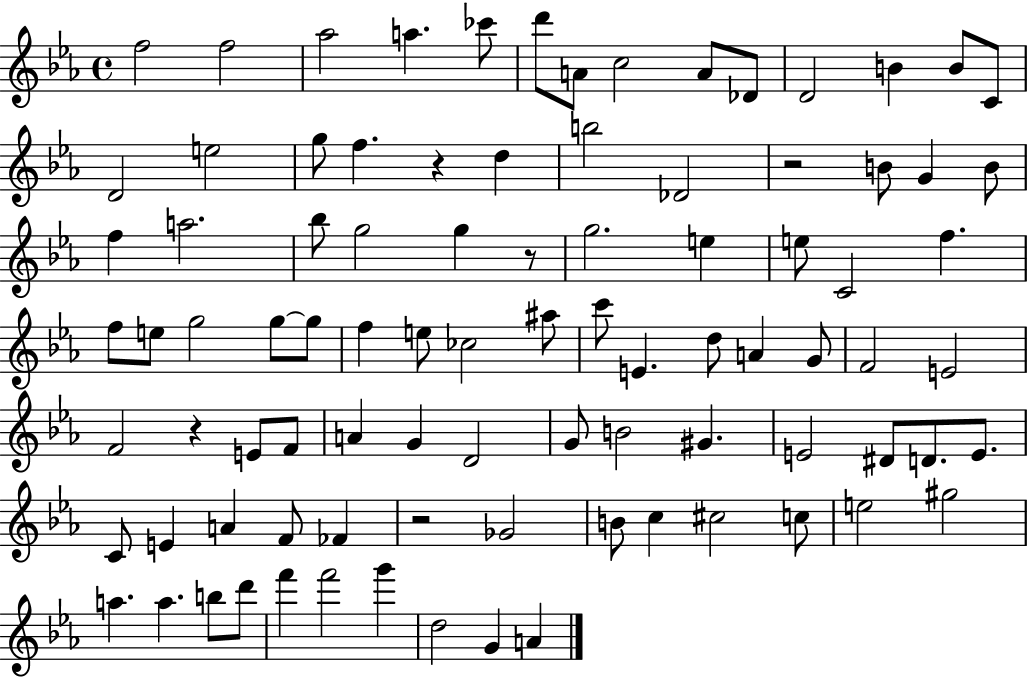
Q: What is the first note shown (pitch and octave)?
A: F5